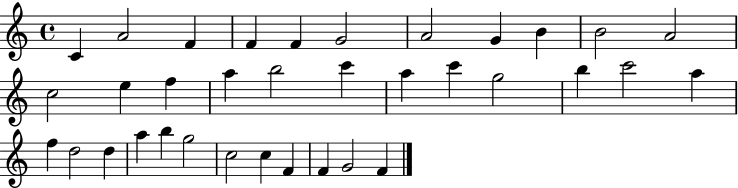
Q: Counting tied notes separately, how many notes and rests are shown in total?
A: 35